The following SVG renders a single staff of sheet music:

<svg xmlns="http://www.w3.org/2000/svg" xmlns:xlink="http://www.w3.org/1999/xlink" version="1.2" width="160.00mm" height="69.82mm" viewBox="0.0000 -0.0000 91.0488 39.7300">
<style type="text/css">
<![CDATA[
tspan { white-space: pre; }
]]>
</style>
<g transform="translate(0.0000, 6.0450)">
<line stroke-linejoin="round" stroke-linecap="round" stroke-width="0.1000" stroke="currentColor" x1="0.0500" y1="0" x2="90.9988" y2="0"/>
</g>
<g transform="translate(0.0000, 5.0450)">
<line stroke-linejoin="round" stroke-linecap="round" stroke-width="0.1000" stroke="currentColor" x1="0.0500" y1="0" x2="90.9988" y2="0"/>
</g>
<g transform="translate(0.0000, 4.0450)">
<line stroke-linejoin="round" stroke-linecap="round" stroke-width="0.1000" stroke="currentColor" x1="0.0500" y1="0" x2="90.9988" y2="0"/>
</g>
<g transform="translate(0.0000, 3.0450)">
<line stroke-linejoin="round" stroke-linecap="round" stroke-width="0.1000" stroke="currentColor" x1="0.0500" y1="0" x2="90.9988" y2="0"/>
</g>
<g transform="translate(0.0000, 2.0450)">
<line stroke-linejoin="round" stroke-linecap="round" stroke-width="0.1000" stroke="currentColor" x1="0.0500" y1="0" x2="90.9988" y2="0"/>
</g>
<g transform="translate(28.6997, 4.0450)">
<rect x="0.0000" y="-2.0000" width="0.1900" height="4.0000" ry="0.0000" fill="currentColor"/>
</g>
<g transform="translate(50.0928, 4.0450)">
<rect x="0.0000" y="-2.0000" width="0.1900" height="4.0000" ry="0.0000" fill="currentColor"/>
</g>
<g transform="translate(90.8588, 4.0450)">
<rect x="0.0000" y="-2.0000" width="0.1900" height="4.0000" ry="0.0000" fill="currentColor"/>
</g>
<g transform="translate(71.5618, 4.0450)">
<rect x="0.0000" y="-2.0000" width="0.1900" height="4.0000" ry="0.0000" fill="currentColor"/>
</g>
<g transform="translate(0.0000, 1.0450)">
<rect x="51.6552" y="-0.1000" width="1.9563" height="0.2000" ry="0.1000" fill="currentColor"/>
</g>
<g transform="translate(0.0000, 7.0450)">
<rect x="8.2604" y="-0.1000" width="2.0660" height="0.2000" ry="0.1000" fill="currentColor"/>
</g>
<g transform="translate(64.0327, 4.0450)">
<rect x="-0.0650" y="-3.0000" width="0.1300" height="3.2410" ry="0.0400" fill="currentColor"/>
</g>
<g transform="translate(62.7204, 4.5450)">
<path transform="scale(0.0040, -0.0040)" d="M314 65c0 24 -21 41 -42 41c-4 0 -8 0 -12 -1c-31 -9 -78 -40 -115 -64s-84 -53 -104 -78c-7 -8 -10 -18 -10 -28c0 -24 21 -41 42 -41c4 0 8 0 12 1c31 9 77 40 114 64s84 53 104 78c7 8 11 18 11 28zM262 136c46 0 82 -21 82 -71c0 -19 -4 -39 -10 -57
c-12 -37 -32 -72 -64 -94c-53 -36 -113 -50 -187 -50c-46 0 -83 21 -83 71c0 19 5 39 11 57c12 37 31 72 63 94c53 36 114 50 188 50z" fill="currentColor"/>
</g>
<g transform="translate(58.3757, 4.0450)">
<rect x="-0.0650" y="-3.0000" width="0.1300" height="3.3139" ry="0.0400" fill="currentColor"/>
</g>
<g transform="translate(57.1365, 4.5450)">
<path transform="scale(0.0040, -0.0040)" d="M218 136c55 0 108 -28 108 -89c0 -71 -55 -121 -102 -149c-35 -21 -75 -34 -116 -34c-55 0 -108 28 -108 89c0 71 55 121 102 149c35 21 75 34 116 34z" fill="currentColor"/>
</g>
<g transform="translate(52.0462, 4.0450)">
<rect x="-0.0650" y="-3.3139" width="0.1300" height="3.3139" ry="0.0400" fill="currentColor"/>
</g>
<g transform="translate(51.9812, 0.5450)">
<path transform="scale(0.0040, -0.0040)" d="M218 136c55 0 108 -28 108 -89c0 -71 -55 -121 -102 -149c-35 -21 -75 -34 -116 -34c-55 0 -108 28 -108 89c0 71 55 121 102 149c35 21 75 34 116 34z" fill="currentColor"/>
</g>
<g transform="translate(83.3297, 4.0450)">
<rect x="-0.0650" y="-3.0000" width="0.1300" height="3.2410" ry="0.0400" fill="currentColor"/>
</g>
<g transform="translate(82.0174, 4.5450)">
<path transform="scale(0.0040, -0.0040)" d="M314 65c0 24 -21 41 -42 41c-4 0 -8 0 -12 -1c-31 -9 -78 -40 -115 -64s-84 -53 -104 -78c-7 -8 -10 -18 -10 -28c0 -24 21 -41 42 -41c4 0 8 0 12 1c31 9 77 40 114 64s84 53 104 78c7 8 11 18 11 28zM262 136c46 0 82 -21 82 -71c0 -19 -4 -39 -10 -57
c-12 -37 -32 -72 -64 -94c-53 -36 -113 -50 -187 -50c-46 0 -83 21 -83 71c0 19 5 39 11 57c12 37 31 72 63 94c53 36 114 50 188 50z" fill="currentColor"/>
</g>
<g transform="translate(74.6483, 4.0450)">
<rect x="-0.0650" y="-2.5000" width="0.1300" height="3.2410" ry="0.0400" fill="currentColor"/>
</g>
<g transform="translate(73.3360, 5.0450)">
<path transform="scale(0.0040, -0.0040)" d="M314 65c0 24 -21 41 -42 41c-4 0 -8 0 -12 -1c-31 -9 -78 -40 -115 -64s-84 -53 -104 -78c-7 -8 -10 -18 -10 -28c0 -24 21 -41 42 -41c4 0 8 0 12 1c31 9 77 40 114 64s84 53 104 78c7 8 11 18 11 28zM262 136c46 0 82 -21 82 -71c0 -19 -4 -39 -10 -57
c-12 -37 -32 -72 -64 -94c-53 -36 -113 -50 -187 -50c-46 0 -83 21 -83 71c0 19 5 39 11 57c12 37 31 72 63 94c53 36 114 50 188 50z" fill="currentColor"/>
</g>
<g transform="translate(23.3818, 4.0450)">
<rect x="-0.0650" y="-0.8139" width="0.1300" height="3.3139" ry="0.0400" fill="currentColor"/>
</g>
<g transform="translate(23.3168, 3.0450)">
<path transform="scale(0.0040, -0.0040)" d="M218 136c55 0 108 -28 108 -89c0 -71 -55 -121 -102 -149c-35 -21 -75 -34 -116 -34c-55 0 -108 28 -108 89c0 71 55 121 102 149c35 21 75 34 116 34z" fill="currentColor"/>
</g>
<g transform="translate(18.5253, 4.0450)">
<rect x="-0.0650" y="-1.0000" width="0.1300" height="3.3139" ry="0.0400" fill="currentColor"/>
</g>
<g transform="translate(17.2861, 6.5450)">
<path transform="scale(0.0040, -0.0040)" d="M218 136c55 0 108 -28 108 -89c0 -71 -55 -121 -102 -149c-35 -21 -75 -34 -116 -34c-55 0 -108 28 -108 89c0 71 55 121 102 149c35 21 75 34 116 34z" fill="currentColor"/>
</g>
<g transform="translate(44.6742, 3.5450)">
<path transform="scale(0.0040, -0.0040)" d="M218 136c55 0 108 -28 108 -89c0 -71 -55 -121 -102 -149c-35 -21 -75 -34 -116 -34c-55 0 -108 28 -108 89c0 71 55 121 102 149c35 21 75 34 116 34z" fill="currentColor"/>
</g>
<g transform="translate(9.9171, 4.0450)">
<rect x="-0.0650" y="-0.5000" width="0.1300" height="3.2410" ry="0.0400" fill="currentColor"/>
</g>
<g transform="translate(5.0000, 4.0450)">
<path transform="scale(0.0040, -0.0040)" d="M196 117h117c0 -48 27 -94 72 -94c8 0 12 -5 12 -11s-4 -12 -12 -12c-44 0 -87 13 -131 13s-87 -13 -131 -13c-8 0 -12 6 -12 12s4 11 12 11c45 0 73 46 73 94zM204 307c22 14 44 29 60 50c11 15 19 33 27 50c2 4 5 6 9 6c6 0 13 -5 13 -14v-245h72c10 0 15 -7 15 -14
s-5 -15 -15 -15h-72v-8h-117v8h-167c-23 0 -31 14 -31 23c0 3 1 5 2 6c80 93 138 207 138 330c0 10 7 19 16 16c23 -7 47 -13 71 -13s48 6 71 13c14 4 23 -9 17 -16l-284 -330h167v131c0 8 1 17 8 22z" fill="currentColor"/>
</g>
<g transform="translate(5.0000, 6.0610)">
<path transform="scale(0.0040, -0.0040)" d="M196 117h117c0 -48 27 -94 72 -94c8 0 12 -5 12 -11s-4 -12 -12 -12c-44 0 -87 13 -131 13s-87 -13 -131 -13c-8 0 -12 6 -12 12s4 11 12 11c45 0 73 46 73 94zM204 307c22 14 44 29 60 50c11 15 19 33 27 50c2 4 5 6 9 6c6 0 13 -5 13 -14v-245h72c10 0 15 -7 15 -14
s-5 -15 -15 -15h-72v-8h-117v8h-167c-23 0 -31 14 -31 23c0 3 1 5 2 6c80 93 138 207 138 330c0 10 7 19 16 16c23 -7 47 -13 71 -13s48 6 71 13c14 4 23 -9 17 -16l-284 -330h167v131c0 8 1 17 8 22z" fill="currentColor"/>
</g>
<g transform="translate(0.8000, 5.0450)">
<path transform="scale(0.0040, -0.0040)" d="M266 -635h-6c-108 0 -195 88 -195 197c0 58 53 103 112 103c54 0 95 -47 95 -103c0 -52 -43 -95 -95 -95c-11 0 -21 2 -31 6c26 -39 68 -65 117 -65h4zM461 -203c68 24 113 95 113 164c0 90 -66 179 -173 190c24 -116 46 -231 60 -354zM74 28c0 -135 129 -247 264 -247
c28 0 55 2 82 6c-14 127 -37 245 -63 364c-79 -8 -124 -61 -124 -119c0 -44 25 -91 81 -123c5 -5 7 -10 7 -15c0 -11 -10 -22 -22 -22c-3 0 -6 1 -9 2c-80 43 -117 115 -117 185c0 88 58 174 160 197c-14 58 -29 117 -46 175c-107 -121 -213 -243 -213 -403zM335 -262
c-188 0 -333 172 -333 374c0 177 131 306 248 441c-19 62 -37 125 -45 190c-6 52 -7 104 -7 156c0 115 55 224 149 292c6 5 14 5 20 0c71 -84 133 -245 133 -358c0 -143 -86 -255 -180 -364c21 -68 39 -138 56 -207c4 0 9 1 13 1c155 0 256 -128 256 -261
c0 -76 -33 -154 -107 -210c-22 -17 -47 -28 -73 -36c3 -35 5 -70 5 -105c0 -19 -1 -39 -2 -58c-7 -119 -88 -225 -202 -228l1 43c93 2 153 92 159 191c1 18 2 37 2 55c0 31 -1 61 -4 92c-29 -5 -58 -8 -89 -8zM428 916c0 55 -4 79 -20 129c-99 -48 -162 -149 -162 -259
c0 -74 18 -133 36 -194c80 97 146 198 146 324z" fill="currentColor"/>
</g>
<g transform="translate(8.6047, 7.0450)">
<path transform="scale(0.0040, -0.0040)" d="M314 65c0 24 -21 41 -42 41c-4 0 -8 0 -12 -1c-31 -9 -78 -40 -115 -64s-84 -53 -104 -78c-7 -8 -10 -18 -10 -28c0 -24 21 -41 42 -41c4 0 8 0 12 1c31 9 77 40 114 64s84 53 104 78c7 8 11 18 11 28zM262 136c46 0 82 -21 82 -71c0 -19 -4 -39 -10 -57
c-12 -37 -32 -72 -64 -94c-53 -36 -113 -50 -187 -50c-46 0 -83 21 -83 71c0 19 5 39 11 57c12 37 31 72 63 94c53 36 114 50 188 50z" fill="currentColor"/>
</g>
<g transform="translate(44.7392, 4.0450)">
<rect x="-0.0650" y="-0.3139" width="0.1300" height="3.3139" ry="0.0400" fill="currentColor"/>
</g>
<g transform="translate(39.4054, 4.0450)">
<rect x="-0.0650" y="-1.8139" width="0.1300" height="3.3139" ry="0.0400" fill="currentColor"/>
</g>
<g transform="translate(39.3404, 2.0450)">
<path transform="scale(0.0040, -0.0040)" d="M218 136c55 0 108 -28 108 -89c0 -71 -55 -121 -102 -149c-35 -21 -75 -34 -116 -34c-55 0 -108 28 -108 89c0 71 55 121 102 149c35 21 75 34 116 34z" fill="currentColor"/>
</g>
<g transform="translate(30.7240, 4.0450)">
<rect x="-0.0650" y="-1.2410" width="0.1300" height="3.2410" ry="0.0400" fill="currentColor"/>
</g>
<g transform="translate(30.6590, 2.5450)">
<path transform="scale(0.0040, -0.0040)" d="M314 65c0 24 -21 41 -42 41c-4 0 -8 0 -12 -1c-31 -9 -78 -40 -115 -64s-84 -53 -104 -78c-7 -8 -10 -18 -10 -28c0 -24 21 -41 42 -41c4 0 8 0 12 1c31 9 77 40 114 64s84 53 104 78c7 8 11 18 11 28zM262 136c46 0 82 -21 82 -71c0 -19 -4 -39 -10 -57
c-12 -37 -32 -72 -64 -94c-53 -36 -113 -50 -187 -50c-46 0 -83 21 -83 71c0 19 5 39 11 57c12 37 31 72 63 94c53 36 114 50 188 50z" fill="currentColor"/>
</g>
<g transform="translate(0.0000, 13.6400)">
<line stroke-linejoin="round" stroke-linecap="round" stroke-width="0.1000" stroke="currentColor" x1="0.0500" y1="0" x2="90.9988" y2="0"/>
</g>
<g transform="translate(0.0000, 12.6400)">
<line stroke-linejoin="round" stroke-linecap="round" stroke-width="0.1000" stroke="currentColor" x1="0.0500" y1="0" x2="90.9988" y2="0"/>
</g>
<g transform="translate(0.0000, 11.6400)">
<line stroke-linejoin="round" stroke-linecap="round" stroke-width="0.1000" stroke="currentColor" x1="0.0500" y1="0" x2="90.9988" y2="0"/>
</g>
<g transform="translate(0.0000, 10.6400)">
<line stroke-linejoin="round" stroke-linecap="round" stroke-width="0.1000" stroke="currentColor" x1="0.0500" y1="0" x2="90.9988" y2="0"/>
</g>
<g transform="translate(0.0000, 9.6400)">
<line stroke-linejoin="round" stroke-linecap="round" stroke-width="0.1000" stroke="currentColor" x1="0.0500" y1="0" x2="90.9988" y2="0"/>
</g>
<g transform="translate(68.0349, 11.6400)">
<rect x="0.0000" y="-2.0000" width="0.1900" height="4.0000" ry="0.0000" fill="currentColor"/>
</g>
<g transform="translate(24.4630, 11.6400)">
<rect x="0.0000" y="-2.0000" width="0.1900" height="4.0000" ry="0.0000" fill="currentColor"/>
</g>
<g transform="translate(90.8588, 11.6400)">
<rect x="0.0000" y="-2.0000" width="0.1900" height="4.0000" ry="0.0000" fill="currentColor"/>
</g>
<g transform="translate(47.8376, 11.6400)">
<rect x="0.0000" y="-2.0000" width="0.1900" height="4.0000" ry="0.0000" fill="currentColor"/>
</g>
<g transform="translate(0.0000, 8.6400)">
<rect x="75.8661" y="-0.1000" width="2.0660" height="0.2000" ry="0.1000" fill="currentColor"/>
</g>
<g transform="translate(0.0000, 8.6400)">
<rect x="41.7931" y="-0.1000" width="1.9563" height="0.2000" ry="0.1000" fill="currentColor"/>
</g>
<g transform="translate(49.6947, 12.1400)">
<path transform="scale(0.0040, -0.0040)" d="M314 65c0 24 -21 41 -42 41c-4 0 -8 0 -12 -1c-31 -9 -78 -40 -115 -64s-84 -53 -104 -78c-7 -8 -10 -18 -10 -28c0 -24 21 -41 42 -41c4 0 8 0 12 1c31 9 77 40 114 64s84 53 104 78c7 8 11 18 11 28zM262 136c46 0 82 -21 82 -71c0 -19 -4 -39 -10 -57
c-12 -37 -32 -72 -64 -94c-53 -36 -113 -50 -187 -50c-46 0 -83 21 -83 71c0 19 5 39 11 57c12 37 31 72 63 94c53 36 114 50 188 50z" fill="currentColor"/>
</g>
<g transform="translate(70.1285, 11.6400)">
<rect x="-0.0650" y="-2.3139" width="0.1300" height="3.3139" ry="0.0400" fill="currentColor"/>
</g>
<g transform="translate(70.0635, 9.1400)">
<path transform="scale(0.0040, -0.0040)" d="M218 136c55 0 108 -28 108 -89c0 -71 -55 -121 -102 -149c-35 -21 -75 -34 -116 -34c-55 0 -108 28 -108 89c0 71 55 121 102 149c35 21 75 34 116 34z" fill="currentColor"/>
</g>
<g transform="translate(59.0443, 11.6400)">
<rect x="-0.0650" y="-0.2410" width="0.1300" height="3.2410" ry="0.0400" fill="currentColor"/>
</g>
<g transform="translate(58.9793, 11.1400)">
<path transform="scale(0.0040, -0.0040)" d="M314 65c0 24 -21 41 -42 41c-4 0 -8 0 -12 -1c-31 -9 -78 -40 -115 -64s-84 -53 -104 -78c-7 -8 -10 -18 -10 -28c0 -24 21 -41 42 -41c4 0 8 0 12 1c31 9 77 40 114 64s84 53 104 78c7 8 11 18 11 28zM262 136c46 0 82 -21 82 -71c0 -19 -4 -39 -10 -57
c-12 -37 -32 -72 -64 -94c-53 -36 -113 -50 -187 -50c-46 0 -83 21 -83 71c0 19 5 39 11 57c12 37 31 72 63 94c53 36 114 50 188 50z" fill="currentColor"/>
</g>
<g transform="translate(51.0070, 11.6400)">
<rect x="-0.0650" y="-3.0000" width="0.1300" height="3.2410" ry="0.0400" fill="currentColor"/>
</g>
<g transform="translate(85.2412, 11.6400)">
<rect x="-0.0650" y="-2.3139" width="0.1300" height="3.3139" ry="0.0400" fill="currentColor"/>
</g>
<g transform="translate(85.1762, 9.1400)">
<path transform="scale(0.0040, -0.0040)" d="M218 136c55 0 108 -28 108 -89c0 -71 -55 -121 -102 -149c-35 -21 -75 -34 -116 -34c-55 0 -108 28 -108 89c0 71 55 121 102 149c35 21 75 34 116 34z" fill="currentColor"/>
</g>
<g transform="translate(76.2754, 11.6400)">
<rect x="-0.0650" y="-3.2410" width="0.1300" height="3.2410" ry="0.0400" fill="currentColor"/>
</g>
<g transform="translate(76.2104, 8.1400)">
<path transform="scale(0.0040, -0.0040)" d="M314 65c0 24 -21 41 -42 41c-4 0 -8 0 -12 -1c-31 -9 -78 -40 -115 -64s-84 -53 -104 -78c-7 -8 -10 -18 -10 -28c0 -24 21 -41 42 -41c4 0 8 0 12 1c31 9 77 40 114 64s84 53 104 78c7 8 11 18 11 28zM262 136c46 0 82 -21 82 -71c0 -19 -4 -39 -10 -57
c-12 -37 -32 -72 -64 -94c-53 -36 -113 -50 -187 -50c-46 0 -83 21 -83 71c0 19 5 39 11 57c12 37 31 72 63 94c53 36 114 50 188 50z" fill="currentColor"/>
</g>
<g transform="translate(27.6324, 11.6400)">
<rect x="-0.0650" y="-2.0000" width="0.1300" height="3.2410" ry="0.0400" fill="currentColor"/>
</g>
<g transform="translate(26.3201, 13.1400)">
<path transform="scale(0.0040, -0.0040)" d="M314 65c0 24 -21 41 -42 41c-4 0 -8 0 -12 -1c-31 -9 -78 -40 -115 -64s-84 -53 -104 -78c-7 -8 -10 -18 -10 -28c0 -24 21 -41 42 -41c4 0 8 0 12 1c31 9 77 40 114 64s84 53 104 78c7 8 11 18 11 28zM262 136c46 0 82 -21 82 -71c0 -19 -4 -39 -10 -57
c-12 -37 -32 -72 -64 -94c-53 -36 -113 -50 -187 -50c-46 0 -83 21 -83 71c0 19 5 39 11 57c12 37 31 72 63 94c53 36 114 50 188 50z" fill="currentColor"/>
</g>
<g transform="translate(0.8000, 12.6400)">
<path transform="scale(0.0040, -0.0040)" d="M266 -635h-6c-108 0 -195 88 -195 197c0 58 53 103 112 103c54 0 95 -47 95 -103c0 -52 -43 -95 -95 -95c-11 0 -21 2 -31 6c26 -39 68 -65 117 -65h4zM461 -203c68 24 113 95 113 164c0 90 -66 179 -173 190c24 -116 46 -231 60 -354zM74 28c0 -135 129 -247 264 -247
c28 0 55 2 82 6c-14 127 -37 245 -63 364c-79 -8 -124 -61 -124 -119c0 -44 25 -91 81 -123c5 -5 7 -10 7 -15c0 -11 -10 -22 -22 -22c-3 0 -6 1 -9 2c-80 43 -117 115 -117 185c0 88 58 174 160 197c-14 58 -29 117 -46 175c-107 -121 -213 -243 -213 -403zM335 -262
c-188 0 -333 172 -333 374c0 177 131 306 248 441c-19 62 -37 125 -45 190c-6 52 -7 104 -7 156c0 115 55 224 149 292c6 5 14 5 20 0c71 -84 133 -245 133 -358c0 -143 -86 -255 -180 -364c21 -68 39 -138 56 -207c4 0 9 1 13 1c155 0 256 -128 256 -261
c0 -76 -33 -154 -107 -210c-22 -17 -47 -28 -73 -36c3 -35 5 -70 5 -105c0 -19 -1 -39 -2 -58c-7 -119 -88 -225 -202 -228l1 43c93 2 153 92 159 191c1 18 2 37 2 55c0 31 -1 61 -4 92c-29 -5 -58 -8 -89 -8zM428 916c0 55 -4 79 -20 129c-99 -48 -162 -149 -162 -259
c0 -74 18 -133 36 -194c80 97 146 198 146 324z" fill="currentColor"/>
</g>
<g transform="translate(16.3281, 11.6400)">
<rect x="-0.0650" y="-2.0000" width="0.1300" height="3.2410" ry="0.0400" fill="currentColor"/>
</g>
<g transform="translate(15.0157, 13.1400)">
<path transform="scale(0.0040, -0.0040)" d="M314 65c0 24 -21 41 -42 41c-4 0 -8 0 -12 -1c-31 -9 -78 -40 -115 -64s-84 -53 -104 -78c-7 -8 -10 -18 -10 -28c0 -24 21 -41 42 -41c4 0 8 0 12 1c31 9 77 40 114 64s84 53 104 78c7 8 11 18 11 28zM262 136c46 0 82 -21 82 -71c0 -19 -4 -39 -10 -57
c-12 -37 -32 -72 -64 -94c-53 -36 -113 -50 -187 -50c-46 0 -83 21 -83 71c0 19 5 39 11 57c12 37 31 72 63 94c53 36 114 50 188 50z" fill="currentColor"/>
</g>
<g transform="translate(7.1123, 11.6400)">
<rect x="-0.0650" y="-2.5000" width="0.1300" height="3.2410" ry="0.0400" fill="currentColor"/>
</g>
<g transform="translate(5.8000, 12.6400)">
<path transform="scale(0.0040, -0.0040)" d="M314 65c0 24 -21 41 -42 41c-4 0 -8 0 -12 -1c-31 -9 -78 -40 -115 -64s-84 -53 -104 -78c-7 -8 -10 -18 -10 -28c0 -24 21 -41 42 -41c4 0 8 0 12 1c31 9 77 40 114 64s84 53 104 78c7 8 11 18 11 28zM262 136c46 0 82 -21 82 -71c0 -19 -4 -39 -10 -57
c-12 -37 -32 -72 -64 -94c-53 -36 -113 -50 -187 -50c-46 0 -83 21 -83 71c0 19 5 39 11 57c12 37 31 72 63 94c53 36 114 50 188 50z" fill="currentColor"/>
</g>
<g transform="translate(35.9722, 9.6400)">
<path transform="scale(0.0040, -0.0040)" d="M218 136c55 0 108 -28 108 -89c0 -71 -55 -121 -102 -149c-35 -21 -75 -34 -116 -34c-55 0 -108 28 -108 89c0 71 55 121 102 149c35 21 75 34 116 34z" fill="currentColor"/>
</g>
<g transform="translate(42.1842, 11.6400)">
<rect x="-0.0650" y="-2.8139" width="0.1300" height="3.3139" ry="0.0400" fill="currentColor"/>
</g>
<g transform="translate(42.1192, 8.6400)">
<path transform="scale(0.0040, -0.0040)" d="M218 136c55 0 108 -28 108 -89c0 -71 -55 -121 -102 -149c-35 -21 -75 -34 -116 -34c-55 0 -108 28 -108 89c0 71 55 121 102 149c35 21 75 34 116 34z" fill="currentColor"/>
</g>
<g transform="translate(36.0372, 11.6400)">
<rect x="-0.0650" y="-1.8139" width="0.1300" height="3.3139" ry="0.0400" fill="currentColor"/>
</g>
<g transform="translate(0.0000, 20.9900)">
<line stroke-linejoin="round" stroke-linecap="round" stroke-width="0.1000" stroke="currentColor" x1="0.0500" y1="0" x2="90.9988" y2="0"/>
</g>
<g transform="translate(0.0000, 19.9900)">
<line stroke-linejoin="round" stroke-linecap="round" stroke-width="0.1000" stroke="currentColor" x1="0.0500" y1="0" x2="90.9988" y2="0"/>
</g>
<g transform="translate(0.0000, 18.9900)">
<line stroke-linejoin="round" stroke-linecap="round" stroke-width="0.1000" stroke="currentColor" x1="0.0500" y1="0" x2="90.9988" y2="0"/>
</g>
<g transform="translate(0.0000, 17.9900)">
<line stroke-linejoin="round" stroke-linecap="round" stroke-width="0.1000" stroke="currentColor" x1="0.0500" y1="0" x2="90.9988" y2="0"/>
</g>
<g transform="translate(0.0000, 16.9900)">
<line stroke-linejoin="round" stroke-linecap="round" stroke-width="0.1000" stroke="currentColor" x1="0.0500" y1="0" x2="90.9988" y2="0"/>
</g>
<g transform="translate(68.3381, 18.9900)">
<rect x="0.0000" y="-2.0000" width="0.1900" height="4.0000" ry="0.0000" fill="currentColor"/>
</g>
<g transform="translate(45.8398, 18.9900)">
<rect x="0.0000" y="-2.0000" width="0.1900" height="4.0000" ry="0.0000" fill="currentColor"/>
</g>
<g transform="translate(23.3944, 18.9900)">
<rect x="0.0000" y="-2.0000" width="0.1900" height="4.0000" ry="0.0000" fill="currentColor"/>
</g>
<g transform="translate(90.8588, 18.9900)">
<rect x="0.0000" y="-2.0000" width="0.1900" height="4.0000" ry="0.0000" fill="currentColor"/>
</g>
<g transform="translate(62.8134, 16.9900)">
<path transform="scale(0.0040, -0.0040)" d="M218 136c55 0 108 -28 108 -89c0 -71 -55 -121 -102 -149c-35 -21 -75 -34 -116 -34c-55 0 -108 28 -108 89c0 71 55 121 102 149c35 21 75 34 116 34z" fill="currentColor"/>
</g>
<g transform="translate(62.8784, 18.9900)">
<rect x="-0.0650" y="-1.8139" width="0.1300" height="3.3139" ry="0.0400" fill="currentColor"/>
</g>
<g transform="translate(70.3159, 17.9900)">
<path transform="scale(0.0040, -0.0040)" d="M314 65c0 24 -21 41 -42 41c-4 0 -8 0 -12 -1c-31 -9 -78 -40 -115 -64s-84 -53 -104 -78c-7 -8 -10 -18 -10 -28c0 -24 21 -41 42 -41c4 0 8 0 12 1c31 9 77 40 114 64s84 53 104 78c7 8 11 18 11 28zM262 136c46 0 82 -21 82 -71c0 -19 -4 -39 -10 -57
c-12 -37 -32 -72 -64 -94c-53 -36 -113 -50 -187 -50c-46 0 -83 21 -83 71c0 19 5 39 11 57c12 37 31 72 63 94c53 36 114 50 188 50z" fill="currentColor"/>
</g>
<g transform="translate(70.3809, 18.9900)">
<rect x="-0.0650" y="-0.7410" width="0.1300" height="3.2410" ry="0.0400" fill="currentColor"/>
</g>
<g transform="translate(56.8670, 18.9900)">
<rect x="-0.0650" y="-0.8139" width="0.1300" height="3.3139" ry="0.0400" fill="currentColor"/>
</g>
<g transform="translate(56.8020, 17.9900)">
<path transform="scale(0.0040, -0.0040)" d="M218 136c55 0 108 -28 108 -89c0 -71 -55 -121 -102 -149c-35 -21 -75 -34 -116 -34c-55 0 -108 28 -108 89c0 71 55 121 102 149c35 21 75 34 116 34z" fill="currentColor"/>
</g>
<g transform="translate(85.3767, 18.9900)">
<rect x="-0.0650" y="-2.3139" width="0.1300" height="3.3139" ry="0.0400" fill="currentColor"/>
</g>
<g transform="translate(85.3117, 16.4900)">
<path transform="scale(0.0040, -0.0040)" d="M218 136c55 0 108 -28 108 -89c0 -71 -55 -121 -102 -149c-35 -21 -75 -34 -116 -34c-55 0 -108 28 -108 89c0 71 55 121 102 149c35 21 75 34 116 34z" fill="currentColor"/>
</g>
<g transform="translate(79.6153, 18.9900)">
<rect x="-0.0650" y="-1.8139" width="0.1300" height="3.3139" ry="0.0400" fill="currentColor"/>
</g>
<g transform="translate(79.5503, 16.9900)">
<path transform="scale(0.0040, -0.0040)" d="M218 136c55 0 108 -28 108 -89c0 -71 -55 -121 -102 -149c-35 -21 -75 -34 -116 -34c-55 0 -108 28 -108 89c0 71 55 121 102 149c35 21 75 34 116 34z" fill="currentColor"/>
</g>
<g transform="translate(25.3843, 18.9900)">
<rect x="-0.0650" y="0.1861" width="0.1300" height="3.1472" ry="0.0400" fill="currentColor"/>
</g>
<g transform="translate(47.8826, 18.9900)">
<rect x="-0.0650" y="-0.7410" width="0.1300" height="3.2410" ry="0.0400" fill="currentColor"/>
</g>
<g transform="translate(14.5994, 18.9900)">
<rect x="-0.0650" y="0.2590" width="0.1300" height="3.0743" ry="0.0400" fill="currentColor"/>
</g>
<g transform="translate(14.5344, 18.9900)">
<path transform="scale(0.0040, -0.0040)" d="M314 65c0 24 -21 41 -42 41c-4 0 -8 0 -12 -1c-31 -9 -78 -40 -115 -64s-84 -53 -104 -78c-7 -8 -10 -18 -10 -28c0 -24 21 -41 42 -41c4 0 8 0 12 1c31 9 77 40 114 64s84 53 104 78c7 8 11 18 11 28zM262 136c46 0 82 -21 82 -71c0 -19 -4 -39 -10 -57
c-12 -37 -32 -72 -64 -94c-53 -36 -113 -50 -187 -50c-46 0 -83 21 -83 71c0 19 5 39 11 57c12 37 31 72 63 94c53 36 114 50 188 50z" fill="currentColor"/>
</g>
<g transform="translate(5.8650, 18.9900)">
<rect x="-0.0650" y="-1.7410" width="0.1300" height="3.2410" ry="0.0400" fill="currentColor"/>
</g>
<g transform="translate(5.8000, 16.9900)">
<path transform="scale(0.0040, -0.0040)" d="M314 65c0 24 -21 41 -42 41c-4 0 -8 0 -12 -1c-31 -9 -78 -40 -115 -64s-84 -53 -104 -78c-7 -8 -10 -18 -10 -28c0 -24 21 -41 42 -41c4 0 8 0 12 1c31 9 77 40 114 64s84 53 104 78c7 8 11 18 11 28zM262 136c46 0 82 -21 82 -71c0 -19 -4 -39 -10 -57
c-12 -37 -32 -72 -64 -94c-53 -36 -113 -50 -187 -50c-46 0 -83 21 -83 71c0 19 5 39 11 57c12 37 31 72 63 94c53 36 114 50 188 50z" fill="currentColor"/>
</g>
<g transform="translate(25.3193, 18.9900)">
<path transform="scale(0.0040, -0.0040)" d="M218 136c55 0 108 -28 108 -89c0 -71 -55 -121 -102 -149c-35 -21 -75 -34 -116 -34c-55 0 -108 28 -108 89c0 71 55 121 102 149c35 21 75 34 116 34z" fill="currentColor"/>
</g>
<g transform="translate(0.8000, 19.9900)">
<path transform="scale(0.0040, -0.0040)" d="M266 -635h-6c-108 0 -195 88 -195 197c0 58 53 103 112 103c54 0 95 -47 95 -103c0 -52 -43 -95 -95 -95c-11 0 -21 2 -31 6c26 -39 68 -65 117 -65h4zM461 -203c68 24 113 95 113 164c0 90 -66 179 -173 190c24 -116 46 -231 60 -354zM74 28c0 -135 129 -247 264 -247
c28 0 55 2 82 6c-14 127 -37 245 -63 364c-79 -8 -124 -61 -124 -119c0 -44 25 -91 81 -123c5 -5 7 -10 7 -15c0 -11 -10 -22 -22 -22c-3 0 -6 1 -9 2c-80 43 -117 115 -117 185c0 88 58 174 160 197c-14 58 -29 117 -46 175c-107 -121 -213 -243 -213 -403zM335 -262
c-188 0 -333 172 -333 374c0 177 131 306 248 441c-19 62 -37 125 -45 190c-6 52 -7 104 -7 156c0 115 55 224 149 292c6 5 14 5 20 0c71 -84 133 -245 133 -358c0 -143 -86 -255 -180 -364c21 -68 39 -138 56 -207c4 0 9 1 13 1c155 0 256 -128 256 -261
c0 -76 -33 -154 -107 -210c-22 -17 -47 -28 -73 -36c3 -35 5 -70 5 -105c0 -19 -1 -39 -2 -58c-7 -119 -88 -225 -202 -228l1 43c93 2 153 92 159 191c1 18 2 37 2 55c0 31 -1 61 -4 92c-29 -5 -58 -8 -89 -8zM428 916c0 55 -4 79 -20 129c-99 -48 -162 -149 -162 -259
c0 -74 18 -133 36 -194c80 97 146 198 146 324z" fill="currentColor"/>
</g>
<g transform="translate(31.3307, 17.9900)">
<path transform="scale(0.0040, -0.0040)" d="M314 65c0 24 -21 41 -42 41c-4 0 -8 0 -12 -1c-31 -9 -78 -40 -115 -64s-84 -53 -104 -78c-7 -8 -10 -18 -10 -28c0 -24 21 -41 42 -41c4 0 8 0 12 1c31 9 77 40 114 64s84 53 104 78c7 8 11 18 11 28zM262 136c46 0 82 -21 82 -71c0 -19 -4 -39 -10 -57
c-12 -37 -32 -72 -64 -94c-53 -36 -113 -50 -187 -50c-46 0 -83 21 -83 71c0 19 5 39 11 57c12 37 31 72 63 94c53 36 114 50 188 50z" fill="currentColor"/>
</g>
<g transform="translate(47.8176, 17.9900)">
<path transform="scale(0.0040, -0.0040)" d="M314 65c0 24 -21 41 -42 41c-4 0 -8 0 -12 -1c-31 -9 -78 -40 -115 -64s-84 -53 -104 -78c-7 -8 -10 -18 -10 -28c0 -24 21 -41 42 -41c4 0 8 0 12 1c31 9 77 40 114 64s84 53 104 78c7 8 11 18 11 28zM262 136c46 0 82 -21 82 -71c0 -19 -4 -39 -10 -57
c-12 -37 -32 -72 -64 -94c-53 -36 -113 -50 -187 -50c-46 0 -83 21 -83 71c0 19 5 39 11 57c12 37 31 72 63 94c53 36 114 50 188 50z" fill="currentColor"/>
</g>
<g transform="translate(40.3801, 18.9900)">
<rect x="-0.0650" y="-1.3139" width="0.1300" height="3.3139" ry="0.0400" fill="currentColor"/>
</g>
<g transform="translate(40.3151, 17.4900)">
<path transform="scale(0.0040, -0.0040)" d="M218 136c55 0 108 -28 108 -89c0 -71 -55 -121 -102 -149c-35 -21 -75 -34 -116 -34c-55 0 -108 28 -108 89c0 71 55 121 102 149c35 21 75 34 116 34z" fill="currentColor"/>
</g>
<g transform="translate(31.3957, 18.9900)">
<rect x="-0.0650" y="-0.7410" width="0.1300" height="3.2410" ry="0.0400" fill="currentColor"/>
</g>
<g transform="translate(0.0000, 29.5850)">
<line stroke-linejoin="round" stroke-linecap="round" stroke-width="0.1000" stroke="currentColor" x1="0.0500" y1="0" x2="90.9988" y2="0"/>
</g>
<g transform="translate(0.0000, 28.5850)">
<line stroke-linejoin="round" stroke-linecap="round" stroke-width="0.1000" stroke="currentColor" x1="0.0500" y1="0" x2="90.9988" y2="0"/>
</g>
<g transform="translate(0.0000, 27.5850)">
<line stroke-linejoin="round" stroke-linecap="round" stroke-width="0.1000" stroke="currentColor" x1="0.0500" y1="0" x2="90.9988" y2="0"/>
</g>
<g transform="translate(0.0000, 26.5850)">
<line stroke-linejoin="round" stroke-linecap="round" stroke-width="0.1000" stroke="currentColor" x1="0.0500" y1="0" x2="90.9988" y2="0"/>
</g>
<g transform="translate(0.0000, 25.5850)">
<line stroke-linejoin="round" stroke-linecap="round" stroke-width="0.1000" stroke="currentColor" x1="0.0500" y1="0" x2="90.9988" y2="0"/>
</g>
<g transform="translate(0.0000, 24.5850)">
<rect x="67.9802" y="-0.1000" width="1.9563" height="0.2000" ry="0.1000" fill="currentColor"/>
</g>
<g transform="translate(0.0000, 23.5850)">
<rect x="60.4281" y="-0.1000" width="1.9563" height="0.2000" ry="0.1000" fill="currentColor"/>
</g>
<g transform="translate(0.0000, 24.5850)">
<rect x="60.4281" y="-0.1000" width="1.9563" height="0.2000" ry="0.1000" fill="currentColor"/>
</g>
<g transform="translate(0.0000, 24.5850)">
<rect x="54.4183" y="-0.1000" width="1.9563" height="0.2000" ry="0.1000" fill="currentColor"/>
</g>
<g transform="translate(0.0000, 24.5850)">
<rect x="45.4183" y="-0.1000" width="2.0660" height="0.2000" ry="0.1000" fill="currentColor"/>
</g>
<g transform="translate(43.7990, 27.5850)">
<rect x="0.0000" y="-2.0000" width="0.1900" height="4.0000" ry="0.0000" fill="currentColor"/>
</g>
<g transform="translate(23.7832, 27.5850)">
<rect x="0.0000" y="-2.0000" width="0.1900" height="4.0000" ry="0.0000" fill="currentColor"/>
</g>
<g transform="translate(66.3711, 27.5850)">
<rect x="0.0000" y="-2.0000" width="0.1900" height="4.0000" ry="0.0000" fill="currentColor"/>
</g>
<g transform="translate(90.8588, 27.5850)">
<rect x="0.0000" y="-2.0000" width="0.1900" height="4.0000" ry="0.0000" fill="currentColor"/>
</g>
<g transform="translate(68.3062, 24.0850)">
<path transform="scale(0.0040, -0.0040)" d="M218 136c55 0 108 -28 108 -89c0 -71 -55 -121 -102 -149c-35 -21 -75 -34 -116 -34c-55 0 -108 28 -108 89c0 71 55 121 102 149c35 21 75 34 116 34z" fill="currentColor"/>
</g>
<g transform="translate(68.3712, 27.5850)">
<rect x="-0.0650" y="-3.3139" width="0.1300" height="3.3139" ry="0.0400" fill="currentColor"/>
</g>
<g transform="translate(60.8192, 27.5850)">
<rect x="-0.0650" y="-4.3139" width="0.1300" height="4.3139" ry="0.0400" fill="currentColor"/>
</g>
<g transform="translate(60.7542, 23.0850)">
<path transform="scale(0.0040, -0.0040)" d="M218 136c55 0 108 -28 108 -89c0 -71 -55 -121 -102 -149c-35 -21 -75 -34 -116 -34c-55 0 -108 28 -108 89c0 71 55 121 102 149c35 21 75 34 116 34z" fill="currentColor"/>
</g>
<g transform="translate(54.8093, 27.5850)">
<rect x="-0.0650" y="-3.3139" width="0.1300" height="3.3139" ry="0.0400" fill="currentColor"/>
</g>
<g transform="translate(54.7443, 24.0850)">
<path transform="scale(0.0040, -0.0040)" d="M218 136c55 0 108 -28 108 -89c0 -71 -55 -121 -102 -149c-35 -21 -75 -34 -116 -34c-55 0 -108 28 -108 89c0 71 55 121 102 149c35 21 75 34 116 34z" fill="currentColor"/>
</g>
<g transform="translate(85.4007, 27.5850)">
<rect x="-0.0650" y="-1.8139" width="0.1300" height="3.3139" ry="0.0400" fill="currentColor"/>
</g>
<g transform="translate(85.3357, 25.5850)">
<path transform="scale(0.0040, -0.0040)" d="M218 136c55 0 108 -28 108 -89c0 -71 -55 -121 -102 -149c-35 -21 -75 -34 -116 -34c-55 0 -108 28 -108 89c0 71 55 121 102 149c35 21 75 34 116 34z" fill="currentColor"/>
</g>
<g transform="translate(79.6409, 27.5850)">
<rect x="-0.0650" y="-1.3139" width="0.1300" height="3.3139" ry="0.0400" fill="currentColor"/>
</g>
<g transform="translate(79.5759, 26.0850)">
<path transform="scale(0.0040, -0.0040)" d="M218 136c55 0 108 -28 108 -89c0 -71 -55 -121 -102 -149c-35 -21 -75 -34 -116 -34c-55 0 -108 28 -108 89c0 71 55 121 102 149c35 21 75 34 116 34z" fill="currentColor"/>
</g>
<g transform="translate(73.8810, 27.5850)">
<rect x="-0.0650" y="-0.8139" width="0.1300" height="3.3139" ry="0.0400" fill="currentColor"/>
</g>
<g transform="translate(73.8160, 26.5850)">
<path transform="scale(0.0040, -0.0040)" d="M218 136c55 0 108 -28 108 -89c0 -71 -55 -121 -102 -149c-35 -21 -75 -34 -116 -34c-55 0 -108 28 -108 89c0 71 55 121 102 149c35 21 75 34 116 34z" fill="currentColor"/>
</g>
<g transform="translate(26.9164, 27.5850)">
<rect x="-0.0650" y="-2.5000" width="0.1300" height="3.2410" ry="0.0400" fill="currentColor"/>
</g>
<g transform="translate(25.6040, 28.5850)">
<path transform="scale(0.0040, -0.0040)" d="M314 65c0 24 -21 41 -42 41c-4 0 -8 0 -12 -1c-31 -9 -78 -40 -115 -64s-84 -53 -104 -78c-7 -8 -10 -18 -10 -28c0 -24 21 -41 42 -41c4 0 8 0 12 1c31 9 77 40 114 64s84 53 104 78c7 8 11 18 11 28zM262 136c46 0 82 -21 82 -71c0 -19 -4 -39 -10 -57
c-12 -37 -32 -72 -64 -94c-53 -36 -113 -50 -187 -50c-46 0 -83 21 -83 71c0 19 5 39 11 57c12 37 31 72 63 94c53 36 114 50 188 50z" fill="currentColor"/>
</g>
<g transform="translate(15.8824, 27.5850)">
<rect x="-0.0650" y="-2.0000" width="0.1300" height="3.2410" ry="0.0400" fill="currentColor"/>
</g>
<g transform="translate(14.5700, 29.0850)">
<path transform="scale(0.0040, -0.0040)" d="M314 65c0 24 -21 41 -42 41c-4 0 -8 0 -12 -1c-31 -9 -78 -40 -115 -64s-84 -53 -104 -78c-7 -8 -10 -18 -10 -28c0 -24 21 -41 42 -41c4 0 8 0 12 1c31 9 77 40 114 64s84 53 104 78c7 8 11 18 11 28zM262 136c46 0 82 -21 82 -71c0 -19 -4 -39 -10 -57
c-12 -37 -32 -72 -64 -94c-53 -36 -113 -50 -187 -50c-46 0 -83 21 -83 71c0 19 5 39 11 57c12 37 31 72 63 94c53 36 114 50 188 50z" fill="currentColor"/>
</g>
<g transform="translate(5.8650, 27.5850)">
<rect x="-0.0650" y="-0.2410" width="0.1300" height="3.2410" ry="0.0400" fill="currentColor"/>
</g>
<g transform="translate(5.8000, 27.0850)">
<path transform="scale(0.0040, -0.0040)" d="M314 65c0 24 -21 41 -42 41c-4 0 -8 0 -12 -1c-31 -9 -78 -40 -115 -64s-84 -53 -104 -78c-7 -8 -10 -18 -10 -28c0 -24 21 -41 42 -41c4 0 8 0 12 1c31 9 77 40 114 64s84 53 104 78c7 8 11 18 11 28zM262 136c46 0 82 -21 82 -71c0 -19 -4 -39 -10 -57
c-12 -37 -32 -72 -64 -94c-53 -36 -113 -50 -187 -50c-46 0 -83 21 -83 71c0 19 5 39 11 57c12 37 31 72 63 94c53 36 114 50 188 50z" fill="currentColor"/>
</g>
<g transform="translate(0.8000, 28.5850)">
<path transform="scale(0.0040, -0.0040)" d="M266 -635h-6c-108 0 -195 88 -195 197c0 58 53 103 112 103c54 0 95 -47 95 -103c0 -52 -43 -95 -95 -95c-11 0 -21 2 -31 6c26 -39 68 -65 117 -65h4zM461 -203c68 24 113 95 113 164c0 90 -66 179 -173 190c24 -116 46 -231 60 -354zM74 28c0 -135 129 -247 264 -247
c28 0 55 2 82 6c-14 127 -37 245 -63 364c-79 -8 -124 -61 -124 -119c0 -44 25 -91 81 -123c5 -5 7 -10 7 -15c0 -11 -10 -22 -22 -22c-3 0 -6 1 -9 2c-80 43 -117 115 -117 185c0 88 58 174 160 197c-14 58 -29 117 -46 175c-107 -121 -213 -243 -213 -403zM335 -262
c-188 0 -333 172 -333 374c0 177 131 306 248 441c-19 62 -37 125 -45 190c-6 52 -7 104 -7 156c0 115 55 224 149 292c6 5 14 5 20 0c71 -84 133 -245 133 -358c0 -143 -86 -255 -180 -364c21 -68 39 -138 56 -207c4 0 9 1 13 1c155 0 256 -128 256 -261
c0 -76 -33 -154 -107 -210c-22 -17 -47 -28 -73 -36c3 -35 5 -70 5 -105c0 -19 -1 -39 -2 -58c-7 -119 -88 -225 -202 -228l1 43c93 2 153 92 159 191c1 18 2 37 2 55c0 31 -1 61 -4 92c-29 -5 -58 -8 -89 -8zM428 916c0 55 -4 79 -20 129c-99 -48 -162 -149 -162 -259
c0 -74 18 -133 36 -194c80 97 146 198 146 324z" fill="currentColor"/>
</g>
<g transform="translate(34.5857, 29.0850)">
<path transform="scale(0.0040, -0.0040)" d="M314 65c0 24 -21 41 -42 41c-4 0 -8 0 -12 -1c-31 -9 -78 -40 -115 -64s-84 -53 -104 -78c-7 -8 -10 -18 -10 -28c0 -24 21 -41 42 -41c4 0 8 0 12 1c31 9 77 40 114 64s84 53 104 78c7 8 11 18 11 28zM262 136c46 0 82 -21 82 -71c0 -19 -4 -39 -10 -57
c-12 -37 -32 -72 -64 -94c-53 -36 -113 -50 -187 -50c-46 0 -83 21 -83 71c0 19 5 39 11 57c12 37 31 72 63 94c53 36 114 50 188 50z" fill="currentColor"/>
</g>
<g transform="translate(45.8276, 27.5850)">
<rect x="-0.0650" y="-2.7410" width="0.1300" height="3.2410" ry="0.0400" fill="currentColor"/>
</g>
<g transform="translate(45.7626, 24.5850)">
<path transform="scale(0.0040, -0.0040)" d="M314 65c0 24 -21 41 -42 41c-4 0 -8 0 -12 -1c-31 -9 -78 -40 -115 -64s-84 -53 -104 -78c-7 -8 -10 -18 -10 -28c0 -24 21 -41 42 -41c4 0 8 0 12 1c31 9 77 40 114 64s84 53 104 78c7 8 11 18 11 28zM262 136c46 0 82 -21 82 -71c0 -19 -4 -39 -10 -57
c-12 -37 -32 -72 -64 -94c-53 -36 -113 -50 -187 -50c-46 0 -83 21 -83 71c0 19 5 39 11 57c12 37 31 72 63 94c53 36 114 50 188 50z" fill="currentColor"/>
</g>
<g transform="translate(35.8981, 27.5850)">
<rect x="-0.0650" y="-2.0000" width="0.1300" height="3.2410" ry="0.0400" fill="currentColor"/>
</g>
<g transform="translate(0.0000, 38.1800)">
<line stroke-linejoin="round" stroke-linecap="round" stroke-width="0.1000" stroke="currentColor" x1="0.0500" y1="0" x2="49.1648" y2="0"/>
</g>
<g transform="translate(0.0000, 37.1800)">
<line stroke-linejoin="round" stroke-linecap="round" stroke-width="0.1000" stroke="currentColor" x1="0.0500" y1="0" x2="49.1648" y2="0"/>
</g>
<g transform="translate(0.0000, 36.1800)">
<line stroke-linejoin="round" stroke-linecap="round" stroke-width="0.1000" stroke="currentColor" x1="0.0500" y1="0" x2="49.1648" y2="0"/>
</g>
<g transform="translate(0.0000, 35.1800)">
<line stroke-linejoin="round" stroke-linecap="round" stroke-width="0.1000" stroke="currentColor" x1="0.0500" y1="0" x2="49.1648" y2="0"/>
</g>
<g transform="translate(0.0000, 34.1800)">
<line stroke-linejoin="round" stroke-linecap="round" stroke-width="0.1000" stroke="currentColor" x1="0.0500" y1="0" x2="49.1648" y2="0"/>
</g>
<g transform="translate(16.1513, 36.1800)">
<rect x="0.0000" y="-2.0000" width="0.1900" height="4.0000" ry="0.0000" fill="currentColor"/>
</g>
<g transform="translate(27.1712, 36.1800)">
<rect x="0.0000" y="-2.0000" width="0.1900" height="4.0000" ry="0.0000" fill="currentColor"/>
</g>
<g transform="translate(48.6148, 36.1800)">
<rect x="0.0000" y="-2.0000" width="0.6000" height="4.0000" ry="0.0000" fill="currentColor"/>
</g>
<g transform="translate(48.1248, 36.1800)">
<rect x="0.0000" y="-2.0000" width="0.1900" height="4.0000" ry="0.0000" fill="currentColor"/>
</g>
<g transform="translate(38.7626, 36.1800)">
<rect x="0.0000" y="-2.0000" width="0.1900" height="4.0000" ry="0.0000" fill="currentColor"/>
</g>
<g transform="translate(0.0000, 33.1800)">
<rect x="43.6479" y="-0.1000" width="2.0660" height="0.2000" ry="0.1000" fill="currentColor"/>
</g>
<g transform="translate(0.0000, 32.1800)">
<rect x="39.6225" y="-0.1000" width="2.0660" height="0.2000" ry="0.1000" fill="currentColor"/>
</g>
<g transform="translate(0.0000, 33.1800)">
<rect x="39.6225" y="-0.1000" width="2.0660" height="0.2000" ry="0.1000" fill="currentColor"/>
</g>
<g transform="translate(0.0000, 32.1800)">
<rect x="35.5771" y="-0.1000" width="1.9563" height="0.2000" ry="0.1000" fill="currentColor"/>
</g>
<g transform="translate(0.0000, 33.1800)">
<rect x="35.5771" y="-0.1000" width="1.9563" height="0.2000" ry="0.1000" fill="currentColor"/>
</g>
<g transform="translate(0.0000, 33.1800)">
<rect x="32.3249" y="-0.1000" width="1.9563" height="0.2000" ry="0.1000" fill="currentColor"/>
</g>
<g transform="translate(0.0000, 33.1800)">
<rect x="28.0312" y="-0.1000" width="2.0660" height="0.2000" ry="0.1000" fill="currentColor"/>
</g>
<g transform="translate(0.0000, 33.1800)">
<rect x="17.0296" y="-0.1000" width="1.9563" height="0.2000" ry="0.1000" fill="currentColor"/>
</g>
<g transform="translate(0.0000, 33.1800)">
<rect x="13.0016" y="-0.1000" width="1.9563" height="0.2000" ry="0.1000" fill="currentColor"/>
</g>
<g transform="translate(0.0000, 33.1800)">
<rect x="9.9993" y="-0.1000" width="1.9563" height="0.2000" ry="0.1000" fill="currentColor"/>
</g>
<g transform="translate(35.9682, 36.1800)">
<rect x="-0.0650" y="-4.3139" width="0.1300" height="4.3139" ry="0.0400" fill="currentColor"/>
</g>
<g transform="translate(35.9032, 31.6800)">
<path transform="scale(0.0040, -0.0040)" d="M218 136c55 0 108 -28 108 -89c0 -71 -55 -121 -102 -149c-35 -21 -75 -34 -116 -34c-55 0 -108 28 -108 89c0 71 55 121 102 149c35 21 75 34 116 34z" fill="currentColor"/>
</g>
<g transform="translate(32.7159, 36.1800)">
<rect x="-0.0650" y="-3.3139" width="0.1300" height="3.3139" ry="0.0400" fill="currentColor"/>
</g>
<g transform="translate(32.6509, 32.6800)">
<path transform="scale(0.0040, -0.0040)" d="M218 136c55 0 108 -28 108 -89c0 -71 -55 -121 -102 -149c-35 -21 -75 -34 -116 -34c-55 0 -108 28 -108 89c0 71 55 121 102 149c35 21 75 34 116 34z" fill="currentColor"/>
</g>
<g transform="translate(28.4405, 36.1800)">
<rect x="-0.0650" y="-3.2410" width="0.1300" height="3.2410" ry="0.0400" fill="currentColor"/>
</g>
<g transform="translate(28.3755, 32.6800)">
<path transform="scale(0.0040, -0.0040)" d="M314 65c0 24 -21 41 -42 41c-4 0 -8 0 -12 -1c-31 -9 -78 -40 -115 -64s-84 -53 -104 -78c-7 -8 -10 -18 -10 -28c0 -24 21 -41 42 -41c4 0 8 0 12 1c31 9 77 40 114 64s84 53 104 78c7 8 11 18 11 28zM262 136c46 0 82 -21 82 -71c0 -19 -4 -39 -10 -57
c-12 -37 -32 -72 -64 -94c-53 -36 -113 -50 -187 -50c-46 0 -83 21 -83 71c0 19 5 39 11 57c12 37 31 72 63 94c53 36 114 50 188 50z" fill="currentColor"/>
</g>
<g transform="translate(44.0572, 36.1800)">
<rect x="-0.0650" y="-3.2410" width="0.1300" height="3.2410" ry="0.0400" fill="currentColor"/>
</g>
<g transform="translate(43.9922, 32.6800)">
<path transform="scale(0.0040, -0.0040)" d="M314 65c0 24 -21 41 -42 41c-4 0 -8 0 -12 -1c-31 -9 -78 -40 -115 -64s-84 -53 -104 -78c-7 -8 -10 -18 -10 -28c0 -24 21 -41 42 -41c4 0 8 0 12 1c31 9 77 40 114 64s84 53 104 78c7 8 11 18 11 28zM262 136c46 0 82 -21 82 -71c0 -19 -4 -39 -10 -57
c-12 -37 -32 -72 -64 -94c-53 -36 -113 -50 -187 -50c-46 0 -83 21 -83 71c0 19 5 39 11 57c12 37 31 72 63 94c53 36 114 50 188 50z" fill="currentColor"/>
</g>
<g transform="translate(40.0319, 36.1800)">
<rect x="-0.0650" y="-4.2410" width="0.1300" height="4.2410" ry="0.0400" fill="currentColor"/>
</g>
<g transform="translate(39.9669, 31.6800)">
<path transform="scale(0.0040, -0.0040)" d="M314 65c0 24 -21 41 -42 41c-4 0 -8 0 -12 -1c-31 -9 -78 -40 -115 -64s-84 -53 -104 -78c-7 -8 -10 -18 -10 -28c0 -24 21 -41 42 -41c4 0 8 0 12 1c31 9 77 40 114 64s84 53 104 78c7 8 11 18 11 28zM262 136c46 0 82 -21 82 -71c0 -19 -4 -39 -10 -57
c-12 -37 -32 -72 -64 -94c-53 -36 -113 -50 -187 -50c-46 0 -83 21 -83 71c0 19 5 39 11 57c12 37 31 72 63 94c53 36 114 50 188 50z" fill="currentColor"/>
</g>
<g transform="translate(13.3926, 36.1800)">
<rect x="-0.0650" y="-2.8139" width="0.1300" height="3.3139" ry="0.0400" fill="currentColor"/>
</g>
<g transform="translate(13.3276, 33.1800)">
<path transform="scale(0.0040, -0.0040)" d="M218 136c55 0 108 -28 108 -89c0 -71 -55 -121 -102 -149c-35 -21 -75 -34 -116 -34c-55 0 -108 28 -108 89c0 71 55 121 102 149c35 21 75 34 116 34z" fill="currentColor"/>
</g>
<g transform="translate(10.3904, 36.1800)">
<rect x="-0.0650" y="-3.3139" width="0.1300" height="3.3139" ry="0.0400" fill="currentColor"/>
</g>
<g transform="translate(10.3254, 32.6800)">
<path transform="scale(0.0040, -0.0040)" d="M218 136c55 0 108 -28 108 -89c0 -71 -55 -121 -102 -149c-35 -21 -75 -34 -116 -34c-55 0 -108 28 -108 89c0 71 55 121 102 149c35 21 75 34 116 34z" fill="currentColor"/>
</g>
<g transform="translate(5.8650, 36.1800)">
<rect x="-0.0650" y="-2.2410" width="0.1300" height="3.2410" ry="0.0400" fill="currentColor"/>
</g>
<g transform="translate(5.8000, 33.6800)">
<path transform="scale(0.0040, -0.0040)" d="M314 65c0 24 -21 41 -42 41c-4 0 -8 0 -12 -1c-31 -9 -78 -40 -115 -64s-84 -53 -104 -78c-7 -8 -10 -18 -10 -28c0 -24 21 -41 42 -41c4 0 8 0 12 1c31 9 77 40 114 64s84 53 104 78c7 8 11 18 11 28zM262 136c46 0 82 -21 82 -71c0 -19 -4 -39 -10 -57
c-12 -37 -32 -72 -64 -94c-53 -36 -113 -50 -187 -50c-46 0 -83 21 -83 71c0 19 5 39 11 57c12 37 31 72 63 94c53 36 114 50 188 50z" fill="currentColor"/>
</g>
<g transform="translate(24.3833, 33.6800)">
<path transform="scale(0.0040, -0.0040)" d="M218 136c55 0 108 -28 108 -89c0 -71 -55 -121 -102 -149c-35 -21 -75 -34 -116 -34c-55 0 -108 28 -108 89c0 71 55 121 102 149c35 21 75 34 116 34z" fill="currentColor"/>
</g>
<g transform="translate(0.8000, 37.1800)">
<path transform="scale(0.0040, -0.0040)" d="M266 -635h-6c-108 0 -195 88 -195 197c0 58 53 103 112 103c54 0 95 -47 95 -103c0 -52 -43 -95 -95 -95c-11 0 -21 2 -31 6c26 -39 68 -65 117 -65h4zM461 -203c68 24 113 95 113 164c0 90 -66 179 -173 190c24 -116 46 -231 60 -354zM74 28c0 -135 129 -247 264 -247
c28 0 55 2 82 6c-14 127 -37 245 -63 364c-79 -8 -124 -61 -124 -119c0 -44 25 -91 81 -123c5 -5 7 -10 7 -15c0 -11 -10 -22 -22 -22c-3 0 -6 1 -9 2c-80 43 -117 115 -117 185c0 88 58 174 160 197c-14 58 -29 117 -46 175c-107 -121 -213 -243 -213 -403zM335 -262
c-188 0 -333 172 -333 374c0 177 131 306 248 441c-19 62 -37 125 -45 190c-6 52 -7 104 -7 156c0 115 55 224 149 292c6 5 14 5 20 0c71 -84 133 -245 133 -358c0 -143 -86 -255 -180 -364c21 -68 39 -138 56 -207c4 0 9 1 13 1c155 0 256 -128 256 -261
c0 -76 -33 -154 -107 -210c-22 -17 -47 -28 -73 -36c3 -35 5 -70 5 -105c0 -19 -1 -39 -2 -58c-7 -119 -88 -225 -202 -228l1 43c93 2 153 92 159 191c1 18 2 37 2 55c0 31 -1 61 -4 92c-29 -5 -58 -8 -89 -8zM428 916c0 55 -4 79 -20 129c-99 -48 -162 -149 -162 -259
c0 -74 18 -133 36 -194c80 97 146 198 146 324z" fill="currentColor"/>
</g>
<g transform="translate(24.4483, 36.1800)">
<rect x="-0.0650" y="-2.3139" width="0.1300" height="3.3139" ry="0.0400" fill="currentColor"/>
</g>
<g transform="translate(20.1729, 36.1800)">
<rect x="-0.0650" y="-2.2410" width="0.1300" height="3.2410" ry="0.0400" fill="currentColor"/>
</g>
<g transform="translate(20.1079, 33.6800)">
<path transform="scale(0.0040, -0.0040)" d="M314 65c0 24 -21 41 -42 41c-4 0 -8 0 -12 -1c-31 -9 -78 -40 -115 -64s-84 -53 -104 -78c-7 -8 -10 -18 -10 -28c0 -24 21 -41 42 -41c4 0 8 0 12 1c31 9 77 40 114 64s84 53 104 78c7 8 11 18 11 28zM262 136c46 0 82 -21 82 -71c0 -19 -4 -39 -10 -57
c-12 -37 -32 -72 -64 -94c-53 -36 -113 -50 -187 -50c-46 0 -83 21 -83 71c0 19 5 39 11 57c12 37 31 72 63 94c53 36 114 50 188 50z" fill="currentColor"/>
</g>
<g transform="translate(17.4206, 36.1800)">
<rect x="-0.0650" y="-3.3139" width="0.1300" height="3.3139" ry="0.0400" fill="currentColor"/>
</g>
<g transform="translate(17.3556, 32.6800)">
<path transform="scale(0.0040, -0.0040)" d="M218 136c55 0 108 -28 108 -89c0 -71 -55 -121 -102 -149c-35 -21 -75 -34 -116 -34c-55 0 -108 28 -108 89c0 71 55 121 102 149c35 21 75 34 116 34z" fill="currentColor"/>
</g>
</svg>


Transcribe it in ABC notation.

X:1
T:
M:4/4
L:1/8
K:C
C4 D2 d2 | e4 f2 c2 | b2 A2 A4 | G4 A4 |
G4 F4 | F4 f2 a2 | A4 c4 | g2 b4 g2 |
f4 B4 | B2 d4 e2 | d4 d2 f2 | d4 f2 g2 |
c4 F4 | G4 F4 | a4 b2 d'2 | b2 d2 e2 f2 |
g4 b2 a2 | b2 g4 g2 | b4 b2 d'2 | d'4 b4 |]